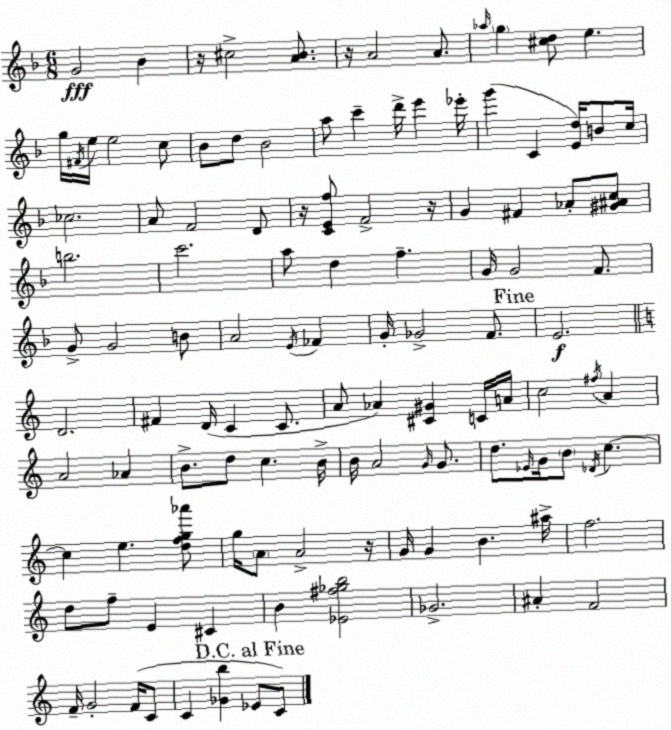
X:1
T:
M:6/8
L:1/8
K:F
!fff!G4 B2 | z/2 !accent!^c4 [AB]3/2 | z/2 A4 A3/2 | {_a/2} g2 [^cd] e3 |
g/2 {/^F/2} e/2 e4 c | B d B4 | a !tenuto!c'2 !accent!d'/2 e'2 ._e'/2 | (g'2 C2 [Ed]/2) =B c/2 |
_c6 | A F4 D | z/2 [CEf] !accent!F4 z/2 | G2 ^F2 ._A [^G^Ac] |
=b6 | c'6 | a d2 !tenuto!f3 | G/2 G4 F3/2 |
!accent!G G4 =B | A4 {/E/2} _F2 | .G/2 !accent!_G4 F3/2 "^Fine"| !f!E6 ||
K:C
D6 | ^F2 (D/2 C2 C3/2 | A _A2) [^C^G]2 =C/2 =A/2 | c4 {/^f/2} A2 |
A4 _A2 | !accent!B3/2 d c3 !accent!B/2 | B/2 A4 {G/2} G3/2 | d3/2 {_E/2} G/2 B {/_D/2} c3- |
c2 e3 [dfg_a'] | g/2 A !accent!A4 z/2 | G/2 G2 B3 !accent!^a/2 | f6 |
d !tenuto!f E2 ^C2 | B2 [_E^f_gb]4 | !accent!_G6 | .^A2 F4 |
!tenuto!F/2 .G4 (F/2 C | C2 [_Gb]2 _E C) "^D.C. al Fine"|]